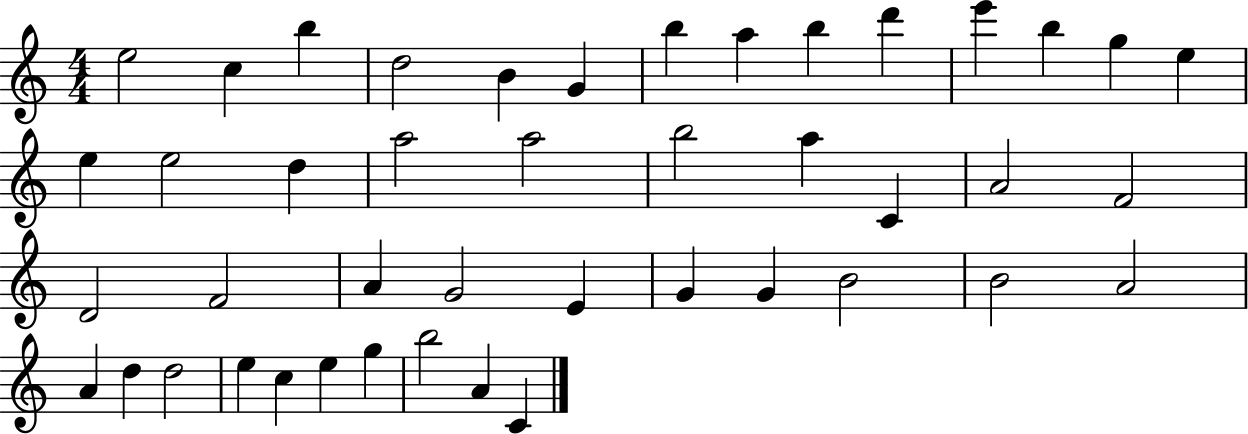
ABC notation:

X:1
T:
M:4/4
L:1/8
K:C
e4 c2 b2 | d4 B2 G2 | b2 a2 b2 d'2 | e'2 b2 g2 e2 |
e2 e4 d2 | a4 a4 | b4 a2 C2 | A4 F4 |
D4 F4 | A2 G4 E2 | G2 G2 B4 | B4 A4 |
A2 d2 d4 | e2 c2 e2 g2 | b4 A2 C2 |]